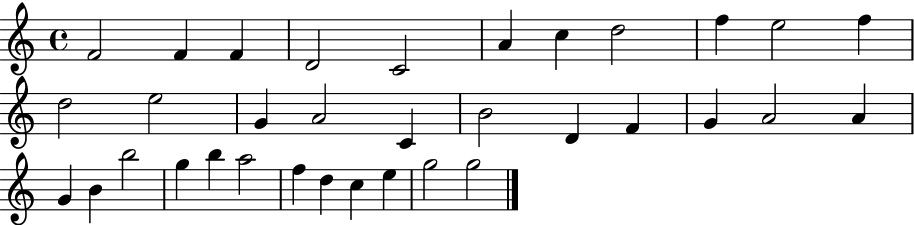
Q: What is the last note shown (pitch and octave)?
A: G5